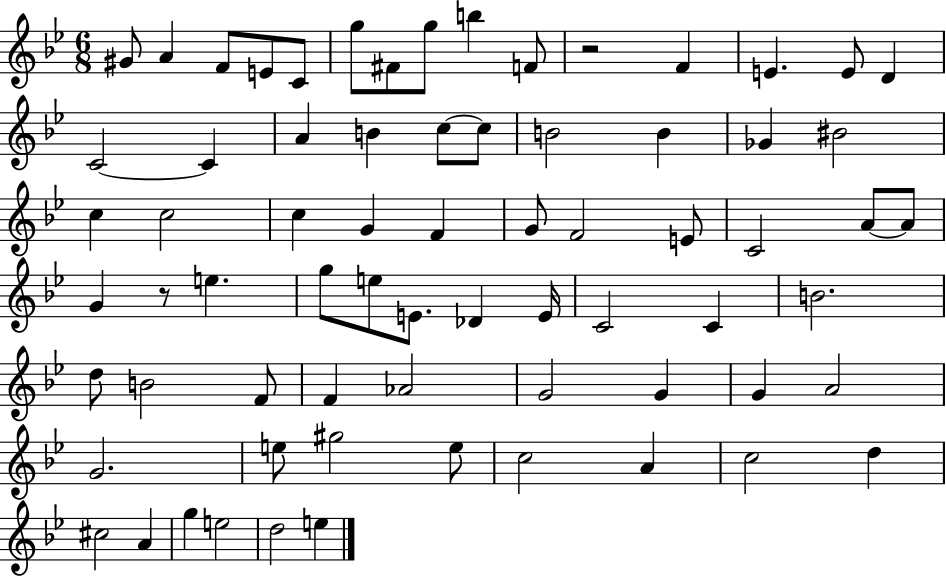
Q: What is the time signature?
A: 6/8